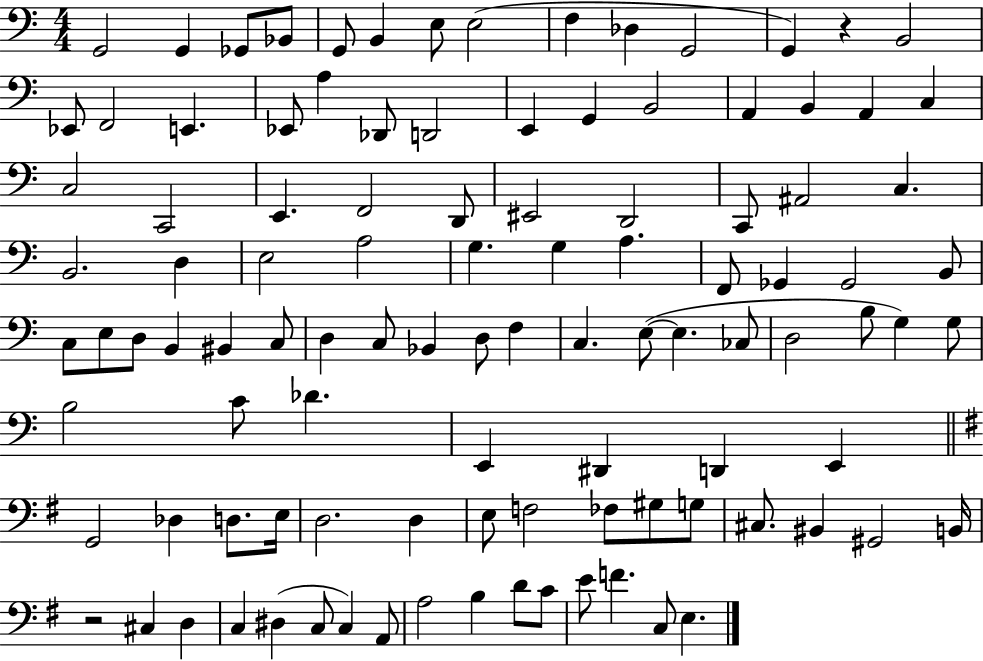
{
  \clef bass
  \numericTimeSignature
  \time 4/4
  \key c \major
  g,2 g,4 ges,8 bes,8 | g,8 b,4 e8 e2( | f4 des4 g,2 | g,4) r4 b,2 | \break ees,8 f,2 e,4. | ees,8 a4 des,8 d,2 | e,4 g,4 b,2 | a,4 b,4 a,4 c4 | \break c2 c,2 | e,4. f,2 d,8 | eis,2 d,2 | c,8 ais,2 c4. | \break b,2. d4 | e2 a2 | g4. g4 a4. | f,8 ges,4 ges,2 b,8 | \break c8 e8 d8 b,4 bis,4 c8 | d4 c8 bes,4 d8 f4 | c4. e8~( e4. ces8 | d2 b8 g4) g8 | \break b2 c'8 des'4. | e,4 dis,4 d,4 e,4 | \bar "||" \break \key e \minor g,2 des4 d8. e16 | d2. d4 | e8 f2 fes8 gis8 g8 | cis8. bis,4 gis,2 b,16 | \break r2 cis4 d4 | c4 dis4( c8 c4) a,8 | a2 b4 d'8 c'8 | e'8 f'4. c8 e4. | \break \bar "|."
}